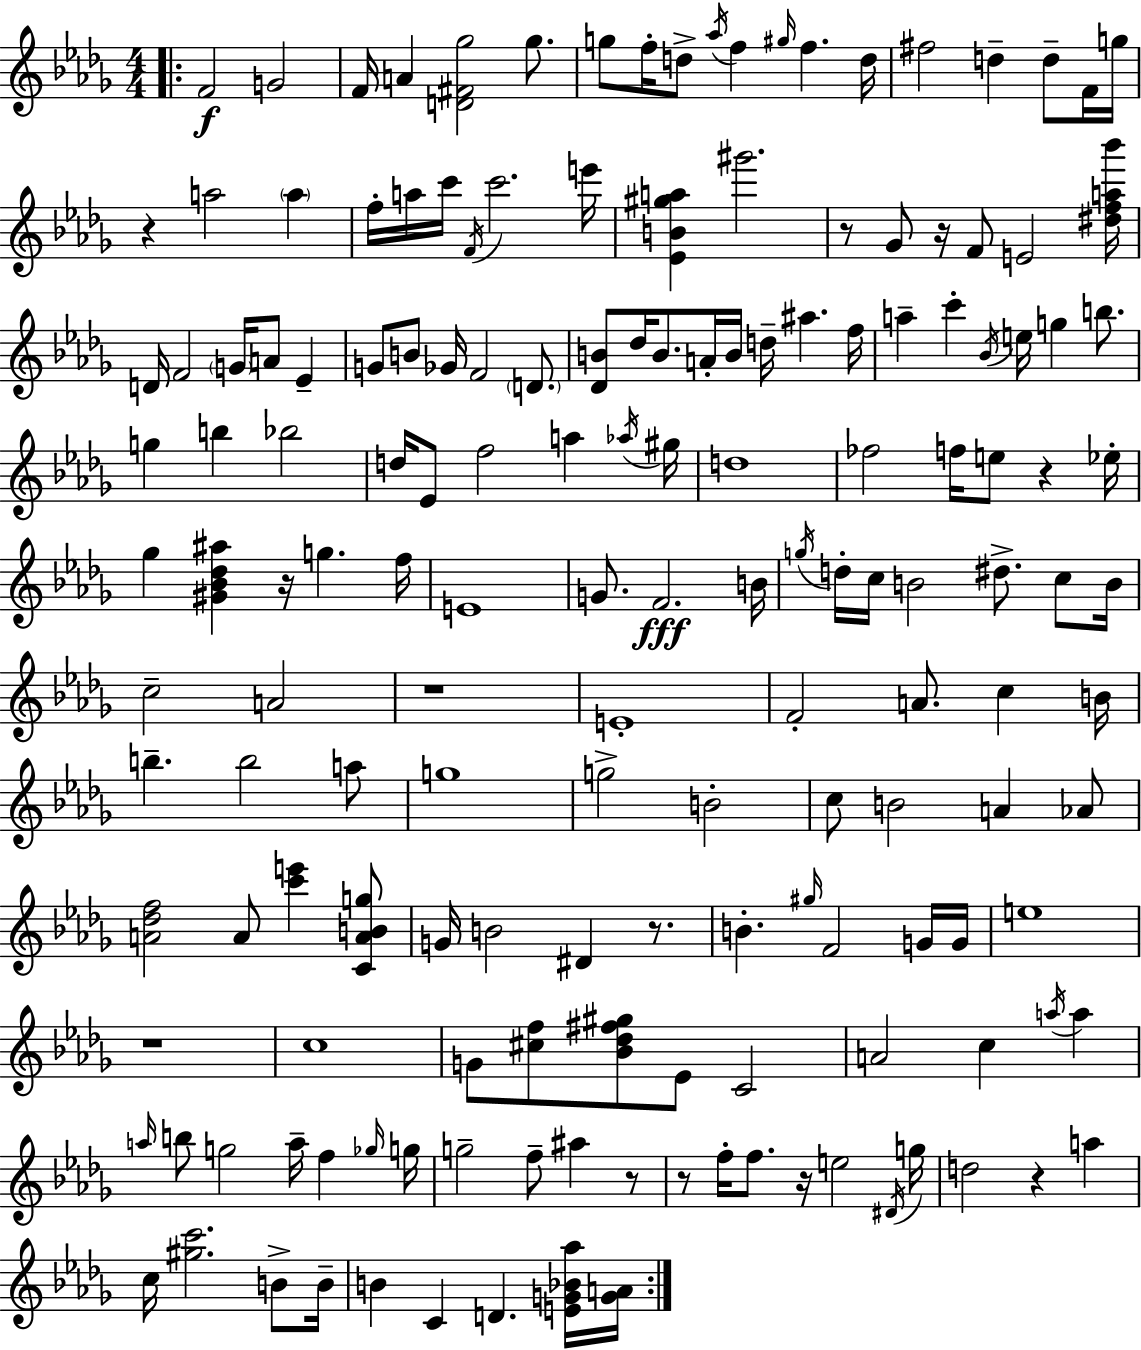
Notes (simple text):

F4/h G4/h F4/s A4/q [D4,F#4,Gb5]/h Gb5/e. G5/e F5/s D5/e {Ab5/s} F5/q {G#5/s} F5/q. D5/s F#5/h D5/q D5/e F4/s G5/s R/q A5/h A5/q F5/s A5/s C6/s {F4/s} C6/h. E6/s [Eb4,B4,G#5,A5]/q G#6/h. R/e Gb4/e R/s F4/e E4/h [D#5,F5,A5,Bb6]/s D4/s F4/h G4/s A4/e Eb4/q G4/e B4/e Gb4/s F4/h D4/e. [Db4,B4]/e Db5/s B4/e. A4/s B4/s D5/s A#5/q. F5/s A5/q C6/q {Bb4/s} E5/s G5/q B5/e. G5/q B5/q Bb5/h D5/s Eb4/e F5/h A5/q {Ab5/s} G#5/s D5/w Fb5/h F5/s E5/e R/q Eb5/s Gb5/q [G#4,Bb4,Db5,A#5]/q R/s G5/q. F5/s E4/w G4/e. F4/h. B4/s {G5/s} D5/s C5/s B4/h D#5/e. C5/e B4/s C5/h A4/h R/w E4/w F4/h A4/e. C5/q B4/s B5/q. B5/h A5/e G5/w G5/h B4/h C5/e B4/h A4/q Ab4/e [A4,Db5,F5]/h A4/e [C6,E6]/q [C4,A4,B4,G5]/e G4/s B4/h D#4/q R/e. B4/q. {G#5/s} F4/h G4/s G4/s E5/w R/w C5/w G4/e [C#5,F5]/e [Bb4,Db5,F#5,G#5]/e Eb4/e C4/h A4/h C5/q {A5/s} A5/q {A5/s} B5/e G5/h A5/s F5/q {Gb5/s} G5/s G5/h F5/e A#5/q R/e R/e F5/s F5/e. R/s E5/h {D#4/s} G5/s D5/h R/q A5/q C5/s [G#5,C6]/h. B4/e B4/s B4/q C4/q D4/q. [E4,G4,Bb4,Ab5]/s [G4,A4]/s